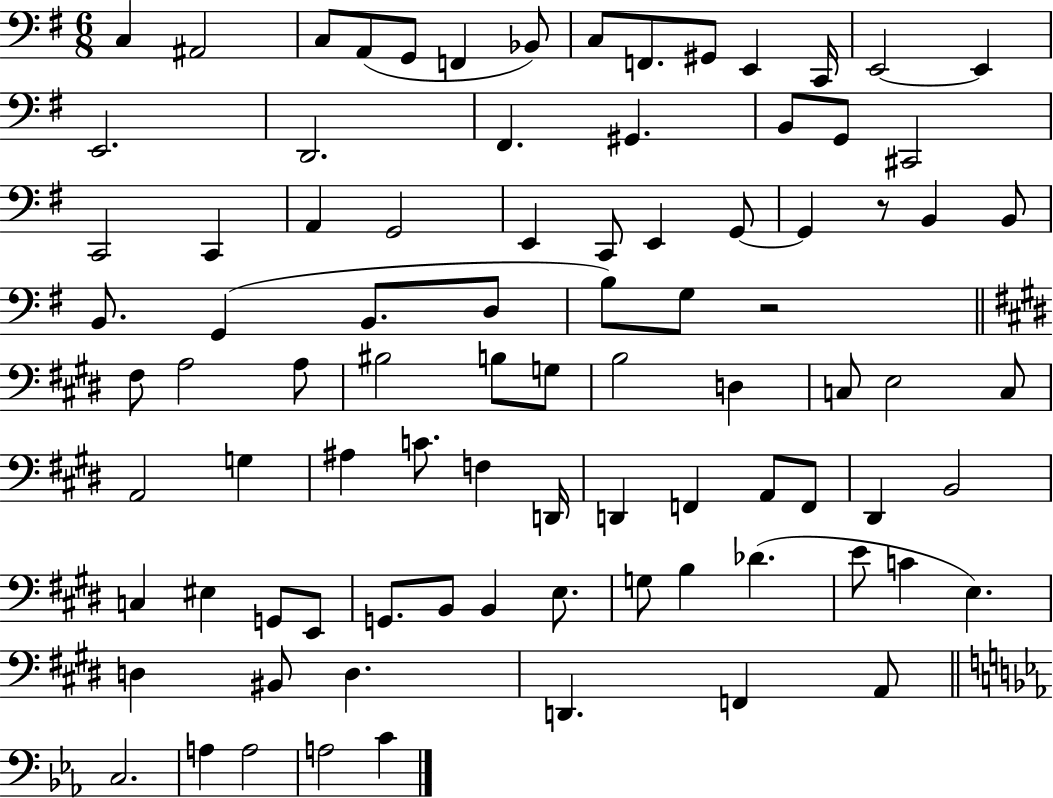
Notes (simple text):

C3/q A#2/h C3/e A2/e G2/e F2/q Bb2/e C3/e F2/e. G#2/e E2/q C2/s E2/h E2/q E2/h. D2/h. F#2/q. G#2/q. B2/e G2/e C#2/h C2/h C2/q A2/q G2/h E2/q C2/e E2/q G2/e G2/q R/e B2/q B2/e B2/e. G2/q B2/e. D3/e B3/e G3/e R/h F#3/e A3/h A3/e B#3/h B3/e G3/e B3/h D3/q C3/e E3/h C3/e A2/h G3/q A#3/q C4/e. F3/q D2/s D2/q F2/q A2/e F2/e D#2/q B2/h C3/q E#3/q G2/e E2/e G2/e. B2/e B2/q E3/e. G3/e B3/q Db4/q. E4/e C4/q E3/q. D3/q B#2/e D3/q. D2/q. F2/q A2/e C3/h. A3/q A3/h A3/h C4/q